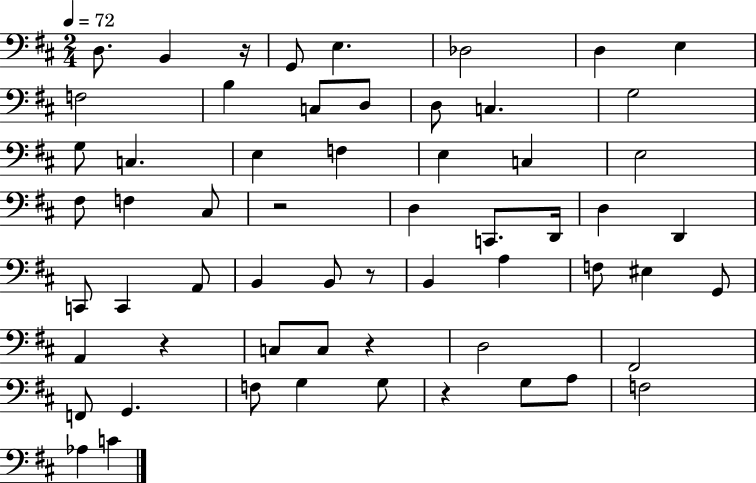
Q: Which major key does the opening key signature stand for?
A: D major